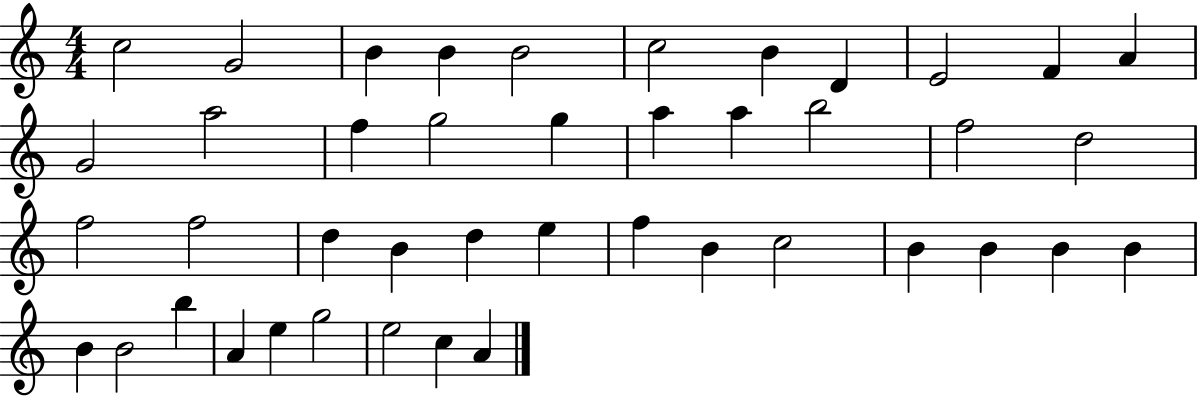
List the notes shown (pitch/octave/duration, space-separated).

C5/h G4/h B4/q B4/q B4/h C5/h B4/q D4/q E4/h F4/q A4/q G4/h A5/h F5/q G5/h G5/q A5/q A5/q B5/h F5/h D5/h F5/h F5/h D5/q B4/q D5/q E5/q F5/q B4/q C5/h B4/q B4/q B4/q B4/q B4/q B4/h B5/q A4/q E5/q G5/h E5/h C5/q A4/q